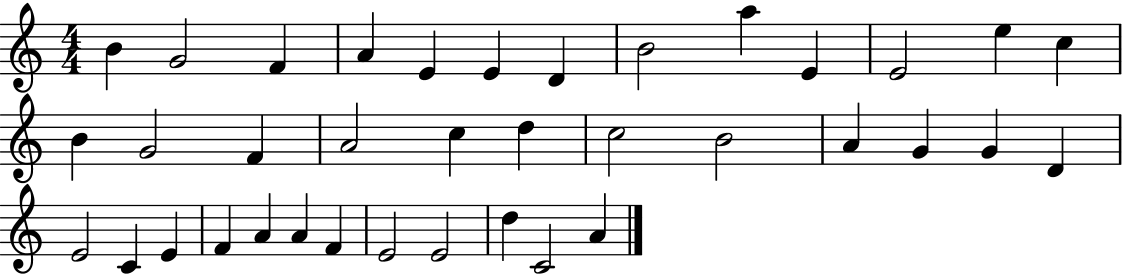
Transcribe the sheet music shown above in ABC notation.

X:1
T:
M:4/4
L:1/8
K:C
B2 G4 F2 | A2 E2 E2 D2 | B4 a2 E2 | E4 e2 c2 |
B2 G4 F2 | A4 c2 d2 | c4 B4 | A2 G2 G2 D2 |
E4 C2 E2 | F2 A2 A2 F2 | E4 E4 | d2 C4 A2 |]